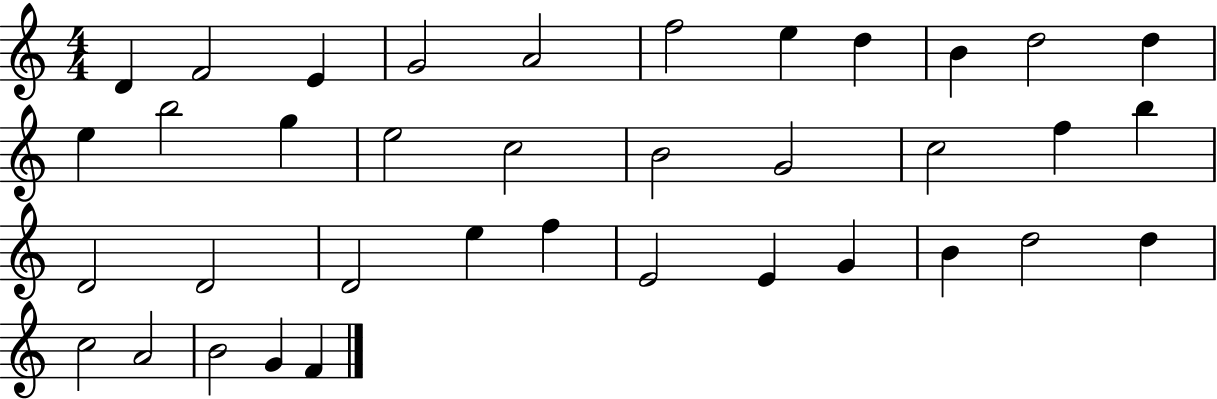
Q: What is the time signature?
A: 4/4